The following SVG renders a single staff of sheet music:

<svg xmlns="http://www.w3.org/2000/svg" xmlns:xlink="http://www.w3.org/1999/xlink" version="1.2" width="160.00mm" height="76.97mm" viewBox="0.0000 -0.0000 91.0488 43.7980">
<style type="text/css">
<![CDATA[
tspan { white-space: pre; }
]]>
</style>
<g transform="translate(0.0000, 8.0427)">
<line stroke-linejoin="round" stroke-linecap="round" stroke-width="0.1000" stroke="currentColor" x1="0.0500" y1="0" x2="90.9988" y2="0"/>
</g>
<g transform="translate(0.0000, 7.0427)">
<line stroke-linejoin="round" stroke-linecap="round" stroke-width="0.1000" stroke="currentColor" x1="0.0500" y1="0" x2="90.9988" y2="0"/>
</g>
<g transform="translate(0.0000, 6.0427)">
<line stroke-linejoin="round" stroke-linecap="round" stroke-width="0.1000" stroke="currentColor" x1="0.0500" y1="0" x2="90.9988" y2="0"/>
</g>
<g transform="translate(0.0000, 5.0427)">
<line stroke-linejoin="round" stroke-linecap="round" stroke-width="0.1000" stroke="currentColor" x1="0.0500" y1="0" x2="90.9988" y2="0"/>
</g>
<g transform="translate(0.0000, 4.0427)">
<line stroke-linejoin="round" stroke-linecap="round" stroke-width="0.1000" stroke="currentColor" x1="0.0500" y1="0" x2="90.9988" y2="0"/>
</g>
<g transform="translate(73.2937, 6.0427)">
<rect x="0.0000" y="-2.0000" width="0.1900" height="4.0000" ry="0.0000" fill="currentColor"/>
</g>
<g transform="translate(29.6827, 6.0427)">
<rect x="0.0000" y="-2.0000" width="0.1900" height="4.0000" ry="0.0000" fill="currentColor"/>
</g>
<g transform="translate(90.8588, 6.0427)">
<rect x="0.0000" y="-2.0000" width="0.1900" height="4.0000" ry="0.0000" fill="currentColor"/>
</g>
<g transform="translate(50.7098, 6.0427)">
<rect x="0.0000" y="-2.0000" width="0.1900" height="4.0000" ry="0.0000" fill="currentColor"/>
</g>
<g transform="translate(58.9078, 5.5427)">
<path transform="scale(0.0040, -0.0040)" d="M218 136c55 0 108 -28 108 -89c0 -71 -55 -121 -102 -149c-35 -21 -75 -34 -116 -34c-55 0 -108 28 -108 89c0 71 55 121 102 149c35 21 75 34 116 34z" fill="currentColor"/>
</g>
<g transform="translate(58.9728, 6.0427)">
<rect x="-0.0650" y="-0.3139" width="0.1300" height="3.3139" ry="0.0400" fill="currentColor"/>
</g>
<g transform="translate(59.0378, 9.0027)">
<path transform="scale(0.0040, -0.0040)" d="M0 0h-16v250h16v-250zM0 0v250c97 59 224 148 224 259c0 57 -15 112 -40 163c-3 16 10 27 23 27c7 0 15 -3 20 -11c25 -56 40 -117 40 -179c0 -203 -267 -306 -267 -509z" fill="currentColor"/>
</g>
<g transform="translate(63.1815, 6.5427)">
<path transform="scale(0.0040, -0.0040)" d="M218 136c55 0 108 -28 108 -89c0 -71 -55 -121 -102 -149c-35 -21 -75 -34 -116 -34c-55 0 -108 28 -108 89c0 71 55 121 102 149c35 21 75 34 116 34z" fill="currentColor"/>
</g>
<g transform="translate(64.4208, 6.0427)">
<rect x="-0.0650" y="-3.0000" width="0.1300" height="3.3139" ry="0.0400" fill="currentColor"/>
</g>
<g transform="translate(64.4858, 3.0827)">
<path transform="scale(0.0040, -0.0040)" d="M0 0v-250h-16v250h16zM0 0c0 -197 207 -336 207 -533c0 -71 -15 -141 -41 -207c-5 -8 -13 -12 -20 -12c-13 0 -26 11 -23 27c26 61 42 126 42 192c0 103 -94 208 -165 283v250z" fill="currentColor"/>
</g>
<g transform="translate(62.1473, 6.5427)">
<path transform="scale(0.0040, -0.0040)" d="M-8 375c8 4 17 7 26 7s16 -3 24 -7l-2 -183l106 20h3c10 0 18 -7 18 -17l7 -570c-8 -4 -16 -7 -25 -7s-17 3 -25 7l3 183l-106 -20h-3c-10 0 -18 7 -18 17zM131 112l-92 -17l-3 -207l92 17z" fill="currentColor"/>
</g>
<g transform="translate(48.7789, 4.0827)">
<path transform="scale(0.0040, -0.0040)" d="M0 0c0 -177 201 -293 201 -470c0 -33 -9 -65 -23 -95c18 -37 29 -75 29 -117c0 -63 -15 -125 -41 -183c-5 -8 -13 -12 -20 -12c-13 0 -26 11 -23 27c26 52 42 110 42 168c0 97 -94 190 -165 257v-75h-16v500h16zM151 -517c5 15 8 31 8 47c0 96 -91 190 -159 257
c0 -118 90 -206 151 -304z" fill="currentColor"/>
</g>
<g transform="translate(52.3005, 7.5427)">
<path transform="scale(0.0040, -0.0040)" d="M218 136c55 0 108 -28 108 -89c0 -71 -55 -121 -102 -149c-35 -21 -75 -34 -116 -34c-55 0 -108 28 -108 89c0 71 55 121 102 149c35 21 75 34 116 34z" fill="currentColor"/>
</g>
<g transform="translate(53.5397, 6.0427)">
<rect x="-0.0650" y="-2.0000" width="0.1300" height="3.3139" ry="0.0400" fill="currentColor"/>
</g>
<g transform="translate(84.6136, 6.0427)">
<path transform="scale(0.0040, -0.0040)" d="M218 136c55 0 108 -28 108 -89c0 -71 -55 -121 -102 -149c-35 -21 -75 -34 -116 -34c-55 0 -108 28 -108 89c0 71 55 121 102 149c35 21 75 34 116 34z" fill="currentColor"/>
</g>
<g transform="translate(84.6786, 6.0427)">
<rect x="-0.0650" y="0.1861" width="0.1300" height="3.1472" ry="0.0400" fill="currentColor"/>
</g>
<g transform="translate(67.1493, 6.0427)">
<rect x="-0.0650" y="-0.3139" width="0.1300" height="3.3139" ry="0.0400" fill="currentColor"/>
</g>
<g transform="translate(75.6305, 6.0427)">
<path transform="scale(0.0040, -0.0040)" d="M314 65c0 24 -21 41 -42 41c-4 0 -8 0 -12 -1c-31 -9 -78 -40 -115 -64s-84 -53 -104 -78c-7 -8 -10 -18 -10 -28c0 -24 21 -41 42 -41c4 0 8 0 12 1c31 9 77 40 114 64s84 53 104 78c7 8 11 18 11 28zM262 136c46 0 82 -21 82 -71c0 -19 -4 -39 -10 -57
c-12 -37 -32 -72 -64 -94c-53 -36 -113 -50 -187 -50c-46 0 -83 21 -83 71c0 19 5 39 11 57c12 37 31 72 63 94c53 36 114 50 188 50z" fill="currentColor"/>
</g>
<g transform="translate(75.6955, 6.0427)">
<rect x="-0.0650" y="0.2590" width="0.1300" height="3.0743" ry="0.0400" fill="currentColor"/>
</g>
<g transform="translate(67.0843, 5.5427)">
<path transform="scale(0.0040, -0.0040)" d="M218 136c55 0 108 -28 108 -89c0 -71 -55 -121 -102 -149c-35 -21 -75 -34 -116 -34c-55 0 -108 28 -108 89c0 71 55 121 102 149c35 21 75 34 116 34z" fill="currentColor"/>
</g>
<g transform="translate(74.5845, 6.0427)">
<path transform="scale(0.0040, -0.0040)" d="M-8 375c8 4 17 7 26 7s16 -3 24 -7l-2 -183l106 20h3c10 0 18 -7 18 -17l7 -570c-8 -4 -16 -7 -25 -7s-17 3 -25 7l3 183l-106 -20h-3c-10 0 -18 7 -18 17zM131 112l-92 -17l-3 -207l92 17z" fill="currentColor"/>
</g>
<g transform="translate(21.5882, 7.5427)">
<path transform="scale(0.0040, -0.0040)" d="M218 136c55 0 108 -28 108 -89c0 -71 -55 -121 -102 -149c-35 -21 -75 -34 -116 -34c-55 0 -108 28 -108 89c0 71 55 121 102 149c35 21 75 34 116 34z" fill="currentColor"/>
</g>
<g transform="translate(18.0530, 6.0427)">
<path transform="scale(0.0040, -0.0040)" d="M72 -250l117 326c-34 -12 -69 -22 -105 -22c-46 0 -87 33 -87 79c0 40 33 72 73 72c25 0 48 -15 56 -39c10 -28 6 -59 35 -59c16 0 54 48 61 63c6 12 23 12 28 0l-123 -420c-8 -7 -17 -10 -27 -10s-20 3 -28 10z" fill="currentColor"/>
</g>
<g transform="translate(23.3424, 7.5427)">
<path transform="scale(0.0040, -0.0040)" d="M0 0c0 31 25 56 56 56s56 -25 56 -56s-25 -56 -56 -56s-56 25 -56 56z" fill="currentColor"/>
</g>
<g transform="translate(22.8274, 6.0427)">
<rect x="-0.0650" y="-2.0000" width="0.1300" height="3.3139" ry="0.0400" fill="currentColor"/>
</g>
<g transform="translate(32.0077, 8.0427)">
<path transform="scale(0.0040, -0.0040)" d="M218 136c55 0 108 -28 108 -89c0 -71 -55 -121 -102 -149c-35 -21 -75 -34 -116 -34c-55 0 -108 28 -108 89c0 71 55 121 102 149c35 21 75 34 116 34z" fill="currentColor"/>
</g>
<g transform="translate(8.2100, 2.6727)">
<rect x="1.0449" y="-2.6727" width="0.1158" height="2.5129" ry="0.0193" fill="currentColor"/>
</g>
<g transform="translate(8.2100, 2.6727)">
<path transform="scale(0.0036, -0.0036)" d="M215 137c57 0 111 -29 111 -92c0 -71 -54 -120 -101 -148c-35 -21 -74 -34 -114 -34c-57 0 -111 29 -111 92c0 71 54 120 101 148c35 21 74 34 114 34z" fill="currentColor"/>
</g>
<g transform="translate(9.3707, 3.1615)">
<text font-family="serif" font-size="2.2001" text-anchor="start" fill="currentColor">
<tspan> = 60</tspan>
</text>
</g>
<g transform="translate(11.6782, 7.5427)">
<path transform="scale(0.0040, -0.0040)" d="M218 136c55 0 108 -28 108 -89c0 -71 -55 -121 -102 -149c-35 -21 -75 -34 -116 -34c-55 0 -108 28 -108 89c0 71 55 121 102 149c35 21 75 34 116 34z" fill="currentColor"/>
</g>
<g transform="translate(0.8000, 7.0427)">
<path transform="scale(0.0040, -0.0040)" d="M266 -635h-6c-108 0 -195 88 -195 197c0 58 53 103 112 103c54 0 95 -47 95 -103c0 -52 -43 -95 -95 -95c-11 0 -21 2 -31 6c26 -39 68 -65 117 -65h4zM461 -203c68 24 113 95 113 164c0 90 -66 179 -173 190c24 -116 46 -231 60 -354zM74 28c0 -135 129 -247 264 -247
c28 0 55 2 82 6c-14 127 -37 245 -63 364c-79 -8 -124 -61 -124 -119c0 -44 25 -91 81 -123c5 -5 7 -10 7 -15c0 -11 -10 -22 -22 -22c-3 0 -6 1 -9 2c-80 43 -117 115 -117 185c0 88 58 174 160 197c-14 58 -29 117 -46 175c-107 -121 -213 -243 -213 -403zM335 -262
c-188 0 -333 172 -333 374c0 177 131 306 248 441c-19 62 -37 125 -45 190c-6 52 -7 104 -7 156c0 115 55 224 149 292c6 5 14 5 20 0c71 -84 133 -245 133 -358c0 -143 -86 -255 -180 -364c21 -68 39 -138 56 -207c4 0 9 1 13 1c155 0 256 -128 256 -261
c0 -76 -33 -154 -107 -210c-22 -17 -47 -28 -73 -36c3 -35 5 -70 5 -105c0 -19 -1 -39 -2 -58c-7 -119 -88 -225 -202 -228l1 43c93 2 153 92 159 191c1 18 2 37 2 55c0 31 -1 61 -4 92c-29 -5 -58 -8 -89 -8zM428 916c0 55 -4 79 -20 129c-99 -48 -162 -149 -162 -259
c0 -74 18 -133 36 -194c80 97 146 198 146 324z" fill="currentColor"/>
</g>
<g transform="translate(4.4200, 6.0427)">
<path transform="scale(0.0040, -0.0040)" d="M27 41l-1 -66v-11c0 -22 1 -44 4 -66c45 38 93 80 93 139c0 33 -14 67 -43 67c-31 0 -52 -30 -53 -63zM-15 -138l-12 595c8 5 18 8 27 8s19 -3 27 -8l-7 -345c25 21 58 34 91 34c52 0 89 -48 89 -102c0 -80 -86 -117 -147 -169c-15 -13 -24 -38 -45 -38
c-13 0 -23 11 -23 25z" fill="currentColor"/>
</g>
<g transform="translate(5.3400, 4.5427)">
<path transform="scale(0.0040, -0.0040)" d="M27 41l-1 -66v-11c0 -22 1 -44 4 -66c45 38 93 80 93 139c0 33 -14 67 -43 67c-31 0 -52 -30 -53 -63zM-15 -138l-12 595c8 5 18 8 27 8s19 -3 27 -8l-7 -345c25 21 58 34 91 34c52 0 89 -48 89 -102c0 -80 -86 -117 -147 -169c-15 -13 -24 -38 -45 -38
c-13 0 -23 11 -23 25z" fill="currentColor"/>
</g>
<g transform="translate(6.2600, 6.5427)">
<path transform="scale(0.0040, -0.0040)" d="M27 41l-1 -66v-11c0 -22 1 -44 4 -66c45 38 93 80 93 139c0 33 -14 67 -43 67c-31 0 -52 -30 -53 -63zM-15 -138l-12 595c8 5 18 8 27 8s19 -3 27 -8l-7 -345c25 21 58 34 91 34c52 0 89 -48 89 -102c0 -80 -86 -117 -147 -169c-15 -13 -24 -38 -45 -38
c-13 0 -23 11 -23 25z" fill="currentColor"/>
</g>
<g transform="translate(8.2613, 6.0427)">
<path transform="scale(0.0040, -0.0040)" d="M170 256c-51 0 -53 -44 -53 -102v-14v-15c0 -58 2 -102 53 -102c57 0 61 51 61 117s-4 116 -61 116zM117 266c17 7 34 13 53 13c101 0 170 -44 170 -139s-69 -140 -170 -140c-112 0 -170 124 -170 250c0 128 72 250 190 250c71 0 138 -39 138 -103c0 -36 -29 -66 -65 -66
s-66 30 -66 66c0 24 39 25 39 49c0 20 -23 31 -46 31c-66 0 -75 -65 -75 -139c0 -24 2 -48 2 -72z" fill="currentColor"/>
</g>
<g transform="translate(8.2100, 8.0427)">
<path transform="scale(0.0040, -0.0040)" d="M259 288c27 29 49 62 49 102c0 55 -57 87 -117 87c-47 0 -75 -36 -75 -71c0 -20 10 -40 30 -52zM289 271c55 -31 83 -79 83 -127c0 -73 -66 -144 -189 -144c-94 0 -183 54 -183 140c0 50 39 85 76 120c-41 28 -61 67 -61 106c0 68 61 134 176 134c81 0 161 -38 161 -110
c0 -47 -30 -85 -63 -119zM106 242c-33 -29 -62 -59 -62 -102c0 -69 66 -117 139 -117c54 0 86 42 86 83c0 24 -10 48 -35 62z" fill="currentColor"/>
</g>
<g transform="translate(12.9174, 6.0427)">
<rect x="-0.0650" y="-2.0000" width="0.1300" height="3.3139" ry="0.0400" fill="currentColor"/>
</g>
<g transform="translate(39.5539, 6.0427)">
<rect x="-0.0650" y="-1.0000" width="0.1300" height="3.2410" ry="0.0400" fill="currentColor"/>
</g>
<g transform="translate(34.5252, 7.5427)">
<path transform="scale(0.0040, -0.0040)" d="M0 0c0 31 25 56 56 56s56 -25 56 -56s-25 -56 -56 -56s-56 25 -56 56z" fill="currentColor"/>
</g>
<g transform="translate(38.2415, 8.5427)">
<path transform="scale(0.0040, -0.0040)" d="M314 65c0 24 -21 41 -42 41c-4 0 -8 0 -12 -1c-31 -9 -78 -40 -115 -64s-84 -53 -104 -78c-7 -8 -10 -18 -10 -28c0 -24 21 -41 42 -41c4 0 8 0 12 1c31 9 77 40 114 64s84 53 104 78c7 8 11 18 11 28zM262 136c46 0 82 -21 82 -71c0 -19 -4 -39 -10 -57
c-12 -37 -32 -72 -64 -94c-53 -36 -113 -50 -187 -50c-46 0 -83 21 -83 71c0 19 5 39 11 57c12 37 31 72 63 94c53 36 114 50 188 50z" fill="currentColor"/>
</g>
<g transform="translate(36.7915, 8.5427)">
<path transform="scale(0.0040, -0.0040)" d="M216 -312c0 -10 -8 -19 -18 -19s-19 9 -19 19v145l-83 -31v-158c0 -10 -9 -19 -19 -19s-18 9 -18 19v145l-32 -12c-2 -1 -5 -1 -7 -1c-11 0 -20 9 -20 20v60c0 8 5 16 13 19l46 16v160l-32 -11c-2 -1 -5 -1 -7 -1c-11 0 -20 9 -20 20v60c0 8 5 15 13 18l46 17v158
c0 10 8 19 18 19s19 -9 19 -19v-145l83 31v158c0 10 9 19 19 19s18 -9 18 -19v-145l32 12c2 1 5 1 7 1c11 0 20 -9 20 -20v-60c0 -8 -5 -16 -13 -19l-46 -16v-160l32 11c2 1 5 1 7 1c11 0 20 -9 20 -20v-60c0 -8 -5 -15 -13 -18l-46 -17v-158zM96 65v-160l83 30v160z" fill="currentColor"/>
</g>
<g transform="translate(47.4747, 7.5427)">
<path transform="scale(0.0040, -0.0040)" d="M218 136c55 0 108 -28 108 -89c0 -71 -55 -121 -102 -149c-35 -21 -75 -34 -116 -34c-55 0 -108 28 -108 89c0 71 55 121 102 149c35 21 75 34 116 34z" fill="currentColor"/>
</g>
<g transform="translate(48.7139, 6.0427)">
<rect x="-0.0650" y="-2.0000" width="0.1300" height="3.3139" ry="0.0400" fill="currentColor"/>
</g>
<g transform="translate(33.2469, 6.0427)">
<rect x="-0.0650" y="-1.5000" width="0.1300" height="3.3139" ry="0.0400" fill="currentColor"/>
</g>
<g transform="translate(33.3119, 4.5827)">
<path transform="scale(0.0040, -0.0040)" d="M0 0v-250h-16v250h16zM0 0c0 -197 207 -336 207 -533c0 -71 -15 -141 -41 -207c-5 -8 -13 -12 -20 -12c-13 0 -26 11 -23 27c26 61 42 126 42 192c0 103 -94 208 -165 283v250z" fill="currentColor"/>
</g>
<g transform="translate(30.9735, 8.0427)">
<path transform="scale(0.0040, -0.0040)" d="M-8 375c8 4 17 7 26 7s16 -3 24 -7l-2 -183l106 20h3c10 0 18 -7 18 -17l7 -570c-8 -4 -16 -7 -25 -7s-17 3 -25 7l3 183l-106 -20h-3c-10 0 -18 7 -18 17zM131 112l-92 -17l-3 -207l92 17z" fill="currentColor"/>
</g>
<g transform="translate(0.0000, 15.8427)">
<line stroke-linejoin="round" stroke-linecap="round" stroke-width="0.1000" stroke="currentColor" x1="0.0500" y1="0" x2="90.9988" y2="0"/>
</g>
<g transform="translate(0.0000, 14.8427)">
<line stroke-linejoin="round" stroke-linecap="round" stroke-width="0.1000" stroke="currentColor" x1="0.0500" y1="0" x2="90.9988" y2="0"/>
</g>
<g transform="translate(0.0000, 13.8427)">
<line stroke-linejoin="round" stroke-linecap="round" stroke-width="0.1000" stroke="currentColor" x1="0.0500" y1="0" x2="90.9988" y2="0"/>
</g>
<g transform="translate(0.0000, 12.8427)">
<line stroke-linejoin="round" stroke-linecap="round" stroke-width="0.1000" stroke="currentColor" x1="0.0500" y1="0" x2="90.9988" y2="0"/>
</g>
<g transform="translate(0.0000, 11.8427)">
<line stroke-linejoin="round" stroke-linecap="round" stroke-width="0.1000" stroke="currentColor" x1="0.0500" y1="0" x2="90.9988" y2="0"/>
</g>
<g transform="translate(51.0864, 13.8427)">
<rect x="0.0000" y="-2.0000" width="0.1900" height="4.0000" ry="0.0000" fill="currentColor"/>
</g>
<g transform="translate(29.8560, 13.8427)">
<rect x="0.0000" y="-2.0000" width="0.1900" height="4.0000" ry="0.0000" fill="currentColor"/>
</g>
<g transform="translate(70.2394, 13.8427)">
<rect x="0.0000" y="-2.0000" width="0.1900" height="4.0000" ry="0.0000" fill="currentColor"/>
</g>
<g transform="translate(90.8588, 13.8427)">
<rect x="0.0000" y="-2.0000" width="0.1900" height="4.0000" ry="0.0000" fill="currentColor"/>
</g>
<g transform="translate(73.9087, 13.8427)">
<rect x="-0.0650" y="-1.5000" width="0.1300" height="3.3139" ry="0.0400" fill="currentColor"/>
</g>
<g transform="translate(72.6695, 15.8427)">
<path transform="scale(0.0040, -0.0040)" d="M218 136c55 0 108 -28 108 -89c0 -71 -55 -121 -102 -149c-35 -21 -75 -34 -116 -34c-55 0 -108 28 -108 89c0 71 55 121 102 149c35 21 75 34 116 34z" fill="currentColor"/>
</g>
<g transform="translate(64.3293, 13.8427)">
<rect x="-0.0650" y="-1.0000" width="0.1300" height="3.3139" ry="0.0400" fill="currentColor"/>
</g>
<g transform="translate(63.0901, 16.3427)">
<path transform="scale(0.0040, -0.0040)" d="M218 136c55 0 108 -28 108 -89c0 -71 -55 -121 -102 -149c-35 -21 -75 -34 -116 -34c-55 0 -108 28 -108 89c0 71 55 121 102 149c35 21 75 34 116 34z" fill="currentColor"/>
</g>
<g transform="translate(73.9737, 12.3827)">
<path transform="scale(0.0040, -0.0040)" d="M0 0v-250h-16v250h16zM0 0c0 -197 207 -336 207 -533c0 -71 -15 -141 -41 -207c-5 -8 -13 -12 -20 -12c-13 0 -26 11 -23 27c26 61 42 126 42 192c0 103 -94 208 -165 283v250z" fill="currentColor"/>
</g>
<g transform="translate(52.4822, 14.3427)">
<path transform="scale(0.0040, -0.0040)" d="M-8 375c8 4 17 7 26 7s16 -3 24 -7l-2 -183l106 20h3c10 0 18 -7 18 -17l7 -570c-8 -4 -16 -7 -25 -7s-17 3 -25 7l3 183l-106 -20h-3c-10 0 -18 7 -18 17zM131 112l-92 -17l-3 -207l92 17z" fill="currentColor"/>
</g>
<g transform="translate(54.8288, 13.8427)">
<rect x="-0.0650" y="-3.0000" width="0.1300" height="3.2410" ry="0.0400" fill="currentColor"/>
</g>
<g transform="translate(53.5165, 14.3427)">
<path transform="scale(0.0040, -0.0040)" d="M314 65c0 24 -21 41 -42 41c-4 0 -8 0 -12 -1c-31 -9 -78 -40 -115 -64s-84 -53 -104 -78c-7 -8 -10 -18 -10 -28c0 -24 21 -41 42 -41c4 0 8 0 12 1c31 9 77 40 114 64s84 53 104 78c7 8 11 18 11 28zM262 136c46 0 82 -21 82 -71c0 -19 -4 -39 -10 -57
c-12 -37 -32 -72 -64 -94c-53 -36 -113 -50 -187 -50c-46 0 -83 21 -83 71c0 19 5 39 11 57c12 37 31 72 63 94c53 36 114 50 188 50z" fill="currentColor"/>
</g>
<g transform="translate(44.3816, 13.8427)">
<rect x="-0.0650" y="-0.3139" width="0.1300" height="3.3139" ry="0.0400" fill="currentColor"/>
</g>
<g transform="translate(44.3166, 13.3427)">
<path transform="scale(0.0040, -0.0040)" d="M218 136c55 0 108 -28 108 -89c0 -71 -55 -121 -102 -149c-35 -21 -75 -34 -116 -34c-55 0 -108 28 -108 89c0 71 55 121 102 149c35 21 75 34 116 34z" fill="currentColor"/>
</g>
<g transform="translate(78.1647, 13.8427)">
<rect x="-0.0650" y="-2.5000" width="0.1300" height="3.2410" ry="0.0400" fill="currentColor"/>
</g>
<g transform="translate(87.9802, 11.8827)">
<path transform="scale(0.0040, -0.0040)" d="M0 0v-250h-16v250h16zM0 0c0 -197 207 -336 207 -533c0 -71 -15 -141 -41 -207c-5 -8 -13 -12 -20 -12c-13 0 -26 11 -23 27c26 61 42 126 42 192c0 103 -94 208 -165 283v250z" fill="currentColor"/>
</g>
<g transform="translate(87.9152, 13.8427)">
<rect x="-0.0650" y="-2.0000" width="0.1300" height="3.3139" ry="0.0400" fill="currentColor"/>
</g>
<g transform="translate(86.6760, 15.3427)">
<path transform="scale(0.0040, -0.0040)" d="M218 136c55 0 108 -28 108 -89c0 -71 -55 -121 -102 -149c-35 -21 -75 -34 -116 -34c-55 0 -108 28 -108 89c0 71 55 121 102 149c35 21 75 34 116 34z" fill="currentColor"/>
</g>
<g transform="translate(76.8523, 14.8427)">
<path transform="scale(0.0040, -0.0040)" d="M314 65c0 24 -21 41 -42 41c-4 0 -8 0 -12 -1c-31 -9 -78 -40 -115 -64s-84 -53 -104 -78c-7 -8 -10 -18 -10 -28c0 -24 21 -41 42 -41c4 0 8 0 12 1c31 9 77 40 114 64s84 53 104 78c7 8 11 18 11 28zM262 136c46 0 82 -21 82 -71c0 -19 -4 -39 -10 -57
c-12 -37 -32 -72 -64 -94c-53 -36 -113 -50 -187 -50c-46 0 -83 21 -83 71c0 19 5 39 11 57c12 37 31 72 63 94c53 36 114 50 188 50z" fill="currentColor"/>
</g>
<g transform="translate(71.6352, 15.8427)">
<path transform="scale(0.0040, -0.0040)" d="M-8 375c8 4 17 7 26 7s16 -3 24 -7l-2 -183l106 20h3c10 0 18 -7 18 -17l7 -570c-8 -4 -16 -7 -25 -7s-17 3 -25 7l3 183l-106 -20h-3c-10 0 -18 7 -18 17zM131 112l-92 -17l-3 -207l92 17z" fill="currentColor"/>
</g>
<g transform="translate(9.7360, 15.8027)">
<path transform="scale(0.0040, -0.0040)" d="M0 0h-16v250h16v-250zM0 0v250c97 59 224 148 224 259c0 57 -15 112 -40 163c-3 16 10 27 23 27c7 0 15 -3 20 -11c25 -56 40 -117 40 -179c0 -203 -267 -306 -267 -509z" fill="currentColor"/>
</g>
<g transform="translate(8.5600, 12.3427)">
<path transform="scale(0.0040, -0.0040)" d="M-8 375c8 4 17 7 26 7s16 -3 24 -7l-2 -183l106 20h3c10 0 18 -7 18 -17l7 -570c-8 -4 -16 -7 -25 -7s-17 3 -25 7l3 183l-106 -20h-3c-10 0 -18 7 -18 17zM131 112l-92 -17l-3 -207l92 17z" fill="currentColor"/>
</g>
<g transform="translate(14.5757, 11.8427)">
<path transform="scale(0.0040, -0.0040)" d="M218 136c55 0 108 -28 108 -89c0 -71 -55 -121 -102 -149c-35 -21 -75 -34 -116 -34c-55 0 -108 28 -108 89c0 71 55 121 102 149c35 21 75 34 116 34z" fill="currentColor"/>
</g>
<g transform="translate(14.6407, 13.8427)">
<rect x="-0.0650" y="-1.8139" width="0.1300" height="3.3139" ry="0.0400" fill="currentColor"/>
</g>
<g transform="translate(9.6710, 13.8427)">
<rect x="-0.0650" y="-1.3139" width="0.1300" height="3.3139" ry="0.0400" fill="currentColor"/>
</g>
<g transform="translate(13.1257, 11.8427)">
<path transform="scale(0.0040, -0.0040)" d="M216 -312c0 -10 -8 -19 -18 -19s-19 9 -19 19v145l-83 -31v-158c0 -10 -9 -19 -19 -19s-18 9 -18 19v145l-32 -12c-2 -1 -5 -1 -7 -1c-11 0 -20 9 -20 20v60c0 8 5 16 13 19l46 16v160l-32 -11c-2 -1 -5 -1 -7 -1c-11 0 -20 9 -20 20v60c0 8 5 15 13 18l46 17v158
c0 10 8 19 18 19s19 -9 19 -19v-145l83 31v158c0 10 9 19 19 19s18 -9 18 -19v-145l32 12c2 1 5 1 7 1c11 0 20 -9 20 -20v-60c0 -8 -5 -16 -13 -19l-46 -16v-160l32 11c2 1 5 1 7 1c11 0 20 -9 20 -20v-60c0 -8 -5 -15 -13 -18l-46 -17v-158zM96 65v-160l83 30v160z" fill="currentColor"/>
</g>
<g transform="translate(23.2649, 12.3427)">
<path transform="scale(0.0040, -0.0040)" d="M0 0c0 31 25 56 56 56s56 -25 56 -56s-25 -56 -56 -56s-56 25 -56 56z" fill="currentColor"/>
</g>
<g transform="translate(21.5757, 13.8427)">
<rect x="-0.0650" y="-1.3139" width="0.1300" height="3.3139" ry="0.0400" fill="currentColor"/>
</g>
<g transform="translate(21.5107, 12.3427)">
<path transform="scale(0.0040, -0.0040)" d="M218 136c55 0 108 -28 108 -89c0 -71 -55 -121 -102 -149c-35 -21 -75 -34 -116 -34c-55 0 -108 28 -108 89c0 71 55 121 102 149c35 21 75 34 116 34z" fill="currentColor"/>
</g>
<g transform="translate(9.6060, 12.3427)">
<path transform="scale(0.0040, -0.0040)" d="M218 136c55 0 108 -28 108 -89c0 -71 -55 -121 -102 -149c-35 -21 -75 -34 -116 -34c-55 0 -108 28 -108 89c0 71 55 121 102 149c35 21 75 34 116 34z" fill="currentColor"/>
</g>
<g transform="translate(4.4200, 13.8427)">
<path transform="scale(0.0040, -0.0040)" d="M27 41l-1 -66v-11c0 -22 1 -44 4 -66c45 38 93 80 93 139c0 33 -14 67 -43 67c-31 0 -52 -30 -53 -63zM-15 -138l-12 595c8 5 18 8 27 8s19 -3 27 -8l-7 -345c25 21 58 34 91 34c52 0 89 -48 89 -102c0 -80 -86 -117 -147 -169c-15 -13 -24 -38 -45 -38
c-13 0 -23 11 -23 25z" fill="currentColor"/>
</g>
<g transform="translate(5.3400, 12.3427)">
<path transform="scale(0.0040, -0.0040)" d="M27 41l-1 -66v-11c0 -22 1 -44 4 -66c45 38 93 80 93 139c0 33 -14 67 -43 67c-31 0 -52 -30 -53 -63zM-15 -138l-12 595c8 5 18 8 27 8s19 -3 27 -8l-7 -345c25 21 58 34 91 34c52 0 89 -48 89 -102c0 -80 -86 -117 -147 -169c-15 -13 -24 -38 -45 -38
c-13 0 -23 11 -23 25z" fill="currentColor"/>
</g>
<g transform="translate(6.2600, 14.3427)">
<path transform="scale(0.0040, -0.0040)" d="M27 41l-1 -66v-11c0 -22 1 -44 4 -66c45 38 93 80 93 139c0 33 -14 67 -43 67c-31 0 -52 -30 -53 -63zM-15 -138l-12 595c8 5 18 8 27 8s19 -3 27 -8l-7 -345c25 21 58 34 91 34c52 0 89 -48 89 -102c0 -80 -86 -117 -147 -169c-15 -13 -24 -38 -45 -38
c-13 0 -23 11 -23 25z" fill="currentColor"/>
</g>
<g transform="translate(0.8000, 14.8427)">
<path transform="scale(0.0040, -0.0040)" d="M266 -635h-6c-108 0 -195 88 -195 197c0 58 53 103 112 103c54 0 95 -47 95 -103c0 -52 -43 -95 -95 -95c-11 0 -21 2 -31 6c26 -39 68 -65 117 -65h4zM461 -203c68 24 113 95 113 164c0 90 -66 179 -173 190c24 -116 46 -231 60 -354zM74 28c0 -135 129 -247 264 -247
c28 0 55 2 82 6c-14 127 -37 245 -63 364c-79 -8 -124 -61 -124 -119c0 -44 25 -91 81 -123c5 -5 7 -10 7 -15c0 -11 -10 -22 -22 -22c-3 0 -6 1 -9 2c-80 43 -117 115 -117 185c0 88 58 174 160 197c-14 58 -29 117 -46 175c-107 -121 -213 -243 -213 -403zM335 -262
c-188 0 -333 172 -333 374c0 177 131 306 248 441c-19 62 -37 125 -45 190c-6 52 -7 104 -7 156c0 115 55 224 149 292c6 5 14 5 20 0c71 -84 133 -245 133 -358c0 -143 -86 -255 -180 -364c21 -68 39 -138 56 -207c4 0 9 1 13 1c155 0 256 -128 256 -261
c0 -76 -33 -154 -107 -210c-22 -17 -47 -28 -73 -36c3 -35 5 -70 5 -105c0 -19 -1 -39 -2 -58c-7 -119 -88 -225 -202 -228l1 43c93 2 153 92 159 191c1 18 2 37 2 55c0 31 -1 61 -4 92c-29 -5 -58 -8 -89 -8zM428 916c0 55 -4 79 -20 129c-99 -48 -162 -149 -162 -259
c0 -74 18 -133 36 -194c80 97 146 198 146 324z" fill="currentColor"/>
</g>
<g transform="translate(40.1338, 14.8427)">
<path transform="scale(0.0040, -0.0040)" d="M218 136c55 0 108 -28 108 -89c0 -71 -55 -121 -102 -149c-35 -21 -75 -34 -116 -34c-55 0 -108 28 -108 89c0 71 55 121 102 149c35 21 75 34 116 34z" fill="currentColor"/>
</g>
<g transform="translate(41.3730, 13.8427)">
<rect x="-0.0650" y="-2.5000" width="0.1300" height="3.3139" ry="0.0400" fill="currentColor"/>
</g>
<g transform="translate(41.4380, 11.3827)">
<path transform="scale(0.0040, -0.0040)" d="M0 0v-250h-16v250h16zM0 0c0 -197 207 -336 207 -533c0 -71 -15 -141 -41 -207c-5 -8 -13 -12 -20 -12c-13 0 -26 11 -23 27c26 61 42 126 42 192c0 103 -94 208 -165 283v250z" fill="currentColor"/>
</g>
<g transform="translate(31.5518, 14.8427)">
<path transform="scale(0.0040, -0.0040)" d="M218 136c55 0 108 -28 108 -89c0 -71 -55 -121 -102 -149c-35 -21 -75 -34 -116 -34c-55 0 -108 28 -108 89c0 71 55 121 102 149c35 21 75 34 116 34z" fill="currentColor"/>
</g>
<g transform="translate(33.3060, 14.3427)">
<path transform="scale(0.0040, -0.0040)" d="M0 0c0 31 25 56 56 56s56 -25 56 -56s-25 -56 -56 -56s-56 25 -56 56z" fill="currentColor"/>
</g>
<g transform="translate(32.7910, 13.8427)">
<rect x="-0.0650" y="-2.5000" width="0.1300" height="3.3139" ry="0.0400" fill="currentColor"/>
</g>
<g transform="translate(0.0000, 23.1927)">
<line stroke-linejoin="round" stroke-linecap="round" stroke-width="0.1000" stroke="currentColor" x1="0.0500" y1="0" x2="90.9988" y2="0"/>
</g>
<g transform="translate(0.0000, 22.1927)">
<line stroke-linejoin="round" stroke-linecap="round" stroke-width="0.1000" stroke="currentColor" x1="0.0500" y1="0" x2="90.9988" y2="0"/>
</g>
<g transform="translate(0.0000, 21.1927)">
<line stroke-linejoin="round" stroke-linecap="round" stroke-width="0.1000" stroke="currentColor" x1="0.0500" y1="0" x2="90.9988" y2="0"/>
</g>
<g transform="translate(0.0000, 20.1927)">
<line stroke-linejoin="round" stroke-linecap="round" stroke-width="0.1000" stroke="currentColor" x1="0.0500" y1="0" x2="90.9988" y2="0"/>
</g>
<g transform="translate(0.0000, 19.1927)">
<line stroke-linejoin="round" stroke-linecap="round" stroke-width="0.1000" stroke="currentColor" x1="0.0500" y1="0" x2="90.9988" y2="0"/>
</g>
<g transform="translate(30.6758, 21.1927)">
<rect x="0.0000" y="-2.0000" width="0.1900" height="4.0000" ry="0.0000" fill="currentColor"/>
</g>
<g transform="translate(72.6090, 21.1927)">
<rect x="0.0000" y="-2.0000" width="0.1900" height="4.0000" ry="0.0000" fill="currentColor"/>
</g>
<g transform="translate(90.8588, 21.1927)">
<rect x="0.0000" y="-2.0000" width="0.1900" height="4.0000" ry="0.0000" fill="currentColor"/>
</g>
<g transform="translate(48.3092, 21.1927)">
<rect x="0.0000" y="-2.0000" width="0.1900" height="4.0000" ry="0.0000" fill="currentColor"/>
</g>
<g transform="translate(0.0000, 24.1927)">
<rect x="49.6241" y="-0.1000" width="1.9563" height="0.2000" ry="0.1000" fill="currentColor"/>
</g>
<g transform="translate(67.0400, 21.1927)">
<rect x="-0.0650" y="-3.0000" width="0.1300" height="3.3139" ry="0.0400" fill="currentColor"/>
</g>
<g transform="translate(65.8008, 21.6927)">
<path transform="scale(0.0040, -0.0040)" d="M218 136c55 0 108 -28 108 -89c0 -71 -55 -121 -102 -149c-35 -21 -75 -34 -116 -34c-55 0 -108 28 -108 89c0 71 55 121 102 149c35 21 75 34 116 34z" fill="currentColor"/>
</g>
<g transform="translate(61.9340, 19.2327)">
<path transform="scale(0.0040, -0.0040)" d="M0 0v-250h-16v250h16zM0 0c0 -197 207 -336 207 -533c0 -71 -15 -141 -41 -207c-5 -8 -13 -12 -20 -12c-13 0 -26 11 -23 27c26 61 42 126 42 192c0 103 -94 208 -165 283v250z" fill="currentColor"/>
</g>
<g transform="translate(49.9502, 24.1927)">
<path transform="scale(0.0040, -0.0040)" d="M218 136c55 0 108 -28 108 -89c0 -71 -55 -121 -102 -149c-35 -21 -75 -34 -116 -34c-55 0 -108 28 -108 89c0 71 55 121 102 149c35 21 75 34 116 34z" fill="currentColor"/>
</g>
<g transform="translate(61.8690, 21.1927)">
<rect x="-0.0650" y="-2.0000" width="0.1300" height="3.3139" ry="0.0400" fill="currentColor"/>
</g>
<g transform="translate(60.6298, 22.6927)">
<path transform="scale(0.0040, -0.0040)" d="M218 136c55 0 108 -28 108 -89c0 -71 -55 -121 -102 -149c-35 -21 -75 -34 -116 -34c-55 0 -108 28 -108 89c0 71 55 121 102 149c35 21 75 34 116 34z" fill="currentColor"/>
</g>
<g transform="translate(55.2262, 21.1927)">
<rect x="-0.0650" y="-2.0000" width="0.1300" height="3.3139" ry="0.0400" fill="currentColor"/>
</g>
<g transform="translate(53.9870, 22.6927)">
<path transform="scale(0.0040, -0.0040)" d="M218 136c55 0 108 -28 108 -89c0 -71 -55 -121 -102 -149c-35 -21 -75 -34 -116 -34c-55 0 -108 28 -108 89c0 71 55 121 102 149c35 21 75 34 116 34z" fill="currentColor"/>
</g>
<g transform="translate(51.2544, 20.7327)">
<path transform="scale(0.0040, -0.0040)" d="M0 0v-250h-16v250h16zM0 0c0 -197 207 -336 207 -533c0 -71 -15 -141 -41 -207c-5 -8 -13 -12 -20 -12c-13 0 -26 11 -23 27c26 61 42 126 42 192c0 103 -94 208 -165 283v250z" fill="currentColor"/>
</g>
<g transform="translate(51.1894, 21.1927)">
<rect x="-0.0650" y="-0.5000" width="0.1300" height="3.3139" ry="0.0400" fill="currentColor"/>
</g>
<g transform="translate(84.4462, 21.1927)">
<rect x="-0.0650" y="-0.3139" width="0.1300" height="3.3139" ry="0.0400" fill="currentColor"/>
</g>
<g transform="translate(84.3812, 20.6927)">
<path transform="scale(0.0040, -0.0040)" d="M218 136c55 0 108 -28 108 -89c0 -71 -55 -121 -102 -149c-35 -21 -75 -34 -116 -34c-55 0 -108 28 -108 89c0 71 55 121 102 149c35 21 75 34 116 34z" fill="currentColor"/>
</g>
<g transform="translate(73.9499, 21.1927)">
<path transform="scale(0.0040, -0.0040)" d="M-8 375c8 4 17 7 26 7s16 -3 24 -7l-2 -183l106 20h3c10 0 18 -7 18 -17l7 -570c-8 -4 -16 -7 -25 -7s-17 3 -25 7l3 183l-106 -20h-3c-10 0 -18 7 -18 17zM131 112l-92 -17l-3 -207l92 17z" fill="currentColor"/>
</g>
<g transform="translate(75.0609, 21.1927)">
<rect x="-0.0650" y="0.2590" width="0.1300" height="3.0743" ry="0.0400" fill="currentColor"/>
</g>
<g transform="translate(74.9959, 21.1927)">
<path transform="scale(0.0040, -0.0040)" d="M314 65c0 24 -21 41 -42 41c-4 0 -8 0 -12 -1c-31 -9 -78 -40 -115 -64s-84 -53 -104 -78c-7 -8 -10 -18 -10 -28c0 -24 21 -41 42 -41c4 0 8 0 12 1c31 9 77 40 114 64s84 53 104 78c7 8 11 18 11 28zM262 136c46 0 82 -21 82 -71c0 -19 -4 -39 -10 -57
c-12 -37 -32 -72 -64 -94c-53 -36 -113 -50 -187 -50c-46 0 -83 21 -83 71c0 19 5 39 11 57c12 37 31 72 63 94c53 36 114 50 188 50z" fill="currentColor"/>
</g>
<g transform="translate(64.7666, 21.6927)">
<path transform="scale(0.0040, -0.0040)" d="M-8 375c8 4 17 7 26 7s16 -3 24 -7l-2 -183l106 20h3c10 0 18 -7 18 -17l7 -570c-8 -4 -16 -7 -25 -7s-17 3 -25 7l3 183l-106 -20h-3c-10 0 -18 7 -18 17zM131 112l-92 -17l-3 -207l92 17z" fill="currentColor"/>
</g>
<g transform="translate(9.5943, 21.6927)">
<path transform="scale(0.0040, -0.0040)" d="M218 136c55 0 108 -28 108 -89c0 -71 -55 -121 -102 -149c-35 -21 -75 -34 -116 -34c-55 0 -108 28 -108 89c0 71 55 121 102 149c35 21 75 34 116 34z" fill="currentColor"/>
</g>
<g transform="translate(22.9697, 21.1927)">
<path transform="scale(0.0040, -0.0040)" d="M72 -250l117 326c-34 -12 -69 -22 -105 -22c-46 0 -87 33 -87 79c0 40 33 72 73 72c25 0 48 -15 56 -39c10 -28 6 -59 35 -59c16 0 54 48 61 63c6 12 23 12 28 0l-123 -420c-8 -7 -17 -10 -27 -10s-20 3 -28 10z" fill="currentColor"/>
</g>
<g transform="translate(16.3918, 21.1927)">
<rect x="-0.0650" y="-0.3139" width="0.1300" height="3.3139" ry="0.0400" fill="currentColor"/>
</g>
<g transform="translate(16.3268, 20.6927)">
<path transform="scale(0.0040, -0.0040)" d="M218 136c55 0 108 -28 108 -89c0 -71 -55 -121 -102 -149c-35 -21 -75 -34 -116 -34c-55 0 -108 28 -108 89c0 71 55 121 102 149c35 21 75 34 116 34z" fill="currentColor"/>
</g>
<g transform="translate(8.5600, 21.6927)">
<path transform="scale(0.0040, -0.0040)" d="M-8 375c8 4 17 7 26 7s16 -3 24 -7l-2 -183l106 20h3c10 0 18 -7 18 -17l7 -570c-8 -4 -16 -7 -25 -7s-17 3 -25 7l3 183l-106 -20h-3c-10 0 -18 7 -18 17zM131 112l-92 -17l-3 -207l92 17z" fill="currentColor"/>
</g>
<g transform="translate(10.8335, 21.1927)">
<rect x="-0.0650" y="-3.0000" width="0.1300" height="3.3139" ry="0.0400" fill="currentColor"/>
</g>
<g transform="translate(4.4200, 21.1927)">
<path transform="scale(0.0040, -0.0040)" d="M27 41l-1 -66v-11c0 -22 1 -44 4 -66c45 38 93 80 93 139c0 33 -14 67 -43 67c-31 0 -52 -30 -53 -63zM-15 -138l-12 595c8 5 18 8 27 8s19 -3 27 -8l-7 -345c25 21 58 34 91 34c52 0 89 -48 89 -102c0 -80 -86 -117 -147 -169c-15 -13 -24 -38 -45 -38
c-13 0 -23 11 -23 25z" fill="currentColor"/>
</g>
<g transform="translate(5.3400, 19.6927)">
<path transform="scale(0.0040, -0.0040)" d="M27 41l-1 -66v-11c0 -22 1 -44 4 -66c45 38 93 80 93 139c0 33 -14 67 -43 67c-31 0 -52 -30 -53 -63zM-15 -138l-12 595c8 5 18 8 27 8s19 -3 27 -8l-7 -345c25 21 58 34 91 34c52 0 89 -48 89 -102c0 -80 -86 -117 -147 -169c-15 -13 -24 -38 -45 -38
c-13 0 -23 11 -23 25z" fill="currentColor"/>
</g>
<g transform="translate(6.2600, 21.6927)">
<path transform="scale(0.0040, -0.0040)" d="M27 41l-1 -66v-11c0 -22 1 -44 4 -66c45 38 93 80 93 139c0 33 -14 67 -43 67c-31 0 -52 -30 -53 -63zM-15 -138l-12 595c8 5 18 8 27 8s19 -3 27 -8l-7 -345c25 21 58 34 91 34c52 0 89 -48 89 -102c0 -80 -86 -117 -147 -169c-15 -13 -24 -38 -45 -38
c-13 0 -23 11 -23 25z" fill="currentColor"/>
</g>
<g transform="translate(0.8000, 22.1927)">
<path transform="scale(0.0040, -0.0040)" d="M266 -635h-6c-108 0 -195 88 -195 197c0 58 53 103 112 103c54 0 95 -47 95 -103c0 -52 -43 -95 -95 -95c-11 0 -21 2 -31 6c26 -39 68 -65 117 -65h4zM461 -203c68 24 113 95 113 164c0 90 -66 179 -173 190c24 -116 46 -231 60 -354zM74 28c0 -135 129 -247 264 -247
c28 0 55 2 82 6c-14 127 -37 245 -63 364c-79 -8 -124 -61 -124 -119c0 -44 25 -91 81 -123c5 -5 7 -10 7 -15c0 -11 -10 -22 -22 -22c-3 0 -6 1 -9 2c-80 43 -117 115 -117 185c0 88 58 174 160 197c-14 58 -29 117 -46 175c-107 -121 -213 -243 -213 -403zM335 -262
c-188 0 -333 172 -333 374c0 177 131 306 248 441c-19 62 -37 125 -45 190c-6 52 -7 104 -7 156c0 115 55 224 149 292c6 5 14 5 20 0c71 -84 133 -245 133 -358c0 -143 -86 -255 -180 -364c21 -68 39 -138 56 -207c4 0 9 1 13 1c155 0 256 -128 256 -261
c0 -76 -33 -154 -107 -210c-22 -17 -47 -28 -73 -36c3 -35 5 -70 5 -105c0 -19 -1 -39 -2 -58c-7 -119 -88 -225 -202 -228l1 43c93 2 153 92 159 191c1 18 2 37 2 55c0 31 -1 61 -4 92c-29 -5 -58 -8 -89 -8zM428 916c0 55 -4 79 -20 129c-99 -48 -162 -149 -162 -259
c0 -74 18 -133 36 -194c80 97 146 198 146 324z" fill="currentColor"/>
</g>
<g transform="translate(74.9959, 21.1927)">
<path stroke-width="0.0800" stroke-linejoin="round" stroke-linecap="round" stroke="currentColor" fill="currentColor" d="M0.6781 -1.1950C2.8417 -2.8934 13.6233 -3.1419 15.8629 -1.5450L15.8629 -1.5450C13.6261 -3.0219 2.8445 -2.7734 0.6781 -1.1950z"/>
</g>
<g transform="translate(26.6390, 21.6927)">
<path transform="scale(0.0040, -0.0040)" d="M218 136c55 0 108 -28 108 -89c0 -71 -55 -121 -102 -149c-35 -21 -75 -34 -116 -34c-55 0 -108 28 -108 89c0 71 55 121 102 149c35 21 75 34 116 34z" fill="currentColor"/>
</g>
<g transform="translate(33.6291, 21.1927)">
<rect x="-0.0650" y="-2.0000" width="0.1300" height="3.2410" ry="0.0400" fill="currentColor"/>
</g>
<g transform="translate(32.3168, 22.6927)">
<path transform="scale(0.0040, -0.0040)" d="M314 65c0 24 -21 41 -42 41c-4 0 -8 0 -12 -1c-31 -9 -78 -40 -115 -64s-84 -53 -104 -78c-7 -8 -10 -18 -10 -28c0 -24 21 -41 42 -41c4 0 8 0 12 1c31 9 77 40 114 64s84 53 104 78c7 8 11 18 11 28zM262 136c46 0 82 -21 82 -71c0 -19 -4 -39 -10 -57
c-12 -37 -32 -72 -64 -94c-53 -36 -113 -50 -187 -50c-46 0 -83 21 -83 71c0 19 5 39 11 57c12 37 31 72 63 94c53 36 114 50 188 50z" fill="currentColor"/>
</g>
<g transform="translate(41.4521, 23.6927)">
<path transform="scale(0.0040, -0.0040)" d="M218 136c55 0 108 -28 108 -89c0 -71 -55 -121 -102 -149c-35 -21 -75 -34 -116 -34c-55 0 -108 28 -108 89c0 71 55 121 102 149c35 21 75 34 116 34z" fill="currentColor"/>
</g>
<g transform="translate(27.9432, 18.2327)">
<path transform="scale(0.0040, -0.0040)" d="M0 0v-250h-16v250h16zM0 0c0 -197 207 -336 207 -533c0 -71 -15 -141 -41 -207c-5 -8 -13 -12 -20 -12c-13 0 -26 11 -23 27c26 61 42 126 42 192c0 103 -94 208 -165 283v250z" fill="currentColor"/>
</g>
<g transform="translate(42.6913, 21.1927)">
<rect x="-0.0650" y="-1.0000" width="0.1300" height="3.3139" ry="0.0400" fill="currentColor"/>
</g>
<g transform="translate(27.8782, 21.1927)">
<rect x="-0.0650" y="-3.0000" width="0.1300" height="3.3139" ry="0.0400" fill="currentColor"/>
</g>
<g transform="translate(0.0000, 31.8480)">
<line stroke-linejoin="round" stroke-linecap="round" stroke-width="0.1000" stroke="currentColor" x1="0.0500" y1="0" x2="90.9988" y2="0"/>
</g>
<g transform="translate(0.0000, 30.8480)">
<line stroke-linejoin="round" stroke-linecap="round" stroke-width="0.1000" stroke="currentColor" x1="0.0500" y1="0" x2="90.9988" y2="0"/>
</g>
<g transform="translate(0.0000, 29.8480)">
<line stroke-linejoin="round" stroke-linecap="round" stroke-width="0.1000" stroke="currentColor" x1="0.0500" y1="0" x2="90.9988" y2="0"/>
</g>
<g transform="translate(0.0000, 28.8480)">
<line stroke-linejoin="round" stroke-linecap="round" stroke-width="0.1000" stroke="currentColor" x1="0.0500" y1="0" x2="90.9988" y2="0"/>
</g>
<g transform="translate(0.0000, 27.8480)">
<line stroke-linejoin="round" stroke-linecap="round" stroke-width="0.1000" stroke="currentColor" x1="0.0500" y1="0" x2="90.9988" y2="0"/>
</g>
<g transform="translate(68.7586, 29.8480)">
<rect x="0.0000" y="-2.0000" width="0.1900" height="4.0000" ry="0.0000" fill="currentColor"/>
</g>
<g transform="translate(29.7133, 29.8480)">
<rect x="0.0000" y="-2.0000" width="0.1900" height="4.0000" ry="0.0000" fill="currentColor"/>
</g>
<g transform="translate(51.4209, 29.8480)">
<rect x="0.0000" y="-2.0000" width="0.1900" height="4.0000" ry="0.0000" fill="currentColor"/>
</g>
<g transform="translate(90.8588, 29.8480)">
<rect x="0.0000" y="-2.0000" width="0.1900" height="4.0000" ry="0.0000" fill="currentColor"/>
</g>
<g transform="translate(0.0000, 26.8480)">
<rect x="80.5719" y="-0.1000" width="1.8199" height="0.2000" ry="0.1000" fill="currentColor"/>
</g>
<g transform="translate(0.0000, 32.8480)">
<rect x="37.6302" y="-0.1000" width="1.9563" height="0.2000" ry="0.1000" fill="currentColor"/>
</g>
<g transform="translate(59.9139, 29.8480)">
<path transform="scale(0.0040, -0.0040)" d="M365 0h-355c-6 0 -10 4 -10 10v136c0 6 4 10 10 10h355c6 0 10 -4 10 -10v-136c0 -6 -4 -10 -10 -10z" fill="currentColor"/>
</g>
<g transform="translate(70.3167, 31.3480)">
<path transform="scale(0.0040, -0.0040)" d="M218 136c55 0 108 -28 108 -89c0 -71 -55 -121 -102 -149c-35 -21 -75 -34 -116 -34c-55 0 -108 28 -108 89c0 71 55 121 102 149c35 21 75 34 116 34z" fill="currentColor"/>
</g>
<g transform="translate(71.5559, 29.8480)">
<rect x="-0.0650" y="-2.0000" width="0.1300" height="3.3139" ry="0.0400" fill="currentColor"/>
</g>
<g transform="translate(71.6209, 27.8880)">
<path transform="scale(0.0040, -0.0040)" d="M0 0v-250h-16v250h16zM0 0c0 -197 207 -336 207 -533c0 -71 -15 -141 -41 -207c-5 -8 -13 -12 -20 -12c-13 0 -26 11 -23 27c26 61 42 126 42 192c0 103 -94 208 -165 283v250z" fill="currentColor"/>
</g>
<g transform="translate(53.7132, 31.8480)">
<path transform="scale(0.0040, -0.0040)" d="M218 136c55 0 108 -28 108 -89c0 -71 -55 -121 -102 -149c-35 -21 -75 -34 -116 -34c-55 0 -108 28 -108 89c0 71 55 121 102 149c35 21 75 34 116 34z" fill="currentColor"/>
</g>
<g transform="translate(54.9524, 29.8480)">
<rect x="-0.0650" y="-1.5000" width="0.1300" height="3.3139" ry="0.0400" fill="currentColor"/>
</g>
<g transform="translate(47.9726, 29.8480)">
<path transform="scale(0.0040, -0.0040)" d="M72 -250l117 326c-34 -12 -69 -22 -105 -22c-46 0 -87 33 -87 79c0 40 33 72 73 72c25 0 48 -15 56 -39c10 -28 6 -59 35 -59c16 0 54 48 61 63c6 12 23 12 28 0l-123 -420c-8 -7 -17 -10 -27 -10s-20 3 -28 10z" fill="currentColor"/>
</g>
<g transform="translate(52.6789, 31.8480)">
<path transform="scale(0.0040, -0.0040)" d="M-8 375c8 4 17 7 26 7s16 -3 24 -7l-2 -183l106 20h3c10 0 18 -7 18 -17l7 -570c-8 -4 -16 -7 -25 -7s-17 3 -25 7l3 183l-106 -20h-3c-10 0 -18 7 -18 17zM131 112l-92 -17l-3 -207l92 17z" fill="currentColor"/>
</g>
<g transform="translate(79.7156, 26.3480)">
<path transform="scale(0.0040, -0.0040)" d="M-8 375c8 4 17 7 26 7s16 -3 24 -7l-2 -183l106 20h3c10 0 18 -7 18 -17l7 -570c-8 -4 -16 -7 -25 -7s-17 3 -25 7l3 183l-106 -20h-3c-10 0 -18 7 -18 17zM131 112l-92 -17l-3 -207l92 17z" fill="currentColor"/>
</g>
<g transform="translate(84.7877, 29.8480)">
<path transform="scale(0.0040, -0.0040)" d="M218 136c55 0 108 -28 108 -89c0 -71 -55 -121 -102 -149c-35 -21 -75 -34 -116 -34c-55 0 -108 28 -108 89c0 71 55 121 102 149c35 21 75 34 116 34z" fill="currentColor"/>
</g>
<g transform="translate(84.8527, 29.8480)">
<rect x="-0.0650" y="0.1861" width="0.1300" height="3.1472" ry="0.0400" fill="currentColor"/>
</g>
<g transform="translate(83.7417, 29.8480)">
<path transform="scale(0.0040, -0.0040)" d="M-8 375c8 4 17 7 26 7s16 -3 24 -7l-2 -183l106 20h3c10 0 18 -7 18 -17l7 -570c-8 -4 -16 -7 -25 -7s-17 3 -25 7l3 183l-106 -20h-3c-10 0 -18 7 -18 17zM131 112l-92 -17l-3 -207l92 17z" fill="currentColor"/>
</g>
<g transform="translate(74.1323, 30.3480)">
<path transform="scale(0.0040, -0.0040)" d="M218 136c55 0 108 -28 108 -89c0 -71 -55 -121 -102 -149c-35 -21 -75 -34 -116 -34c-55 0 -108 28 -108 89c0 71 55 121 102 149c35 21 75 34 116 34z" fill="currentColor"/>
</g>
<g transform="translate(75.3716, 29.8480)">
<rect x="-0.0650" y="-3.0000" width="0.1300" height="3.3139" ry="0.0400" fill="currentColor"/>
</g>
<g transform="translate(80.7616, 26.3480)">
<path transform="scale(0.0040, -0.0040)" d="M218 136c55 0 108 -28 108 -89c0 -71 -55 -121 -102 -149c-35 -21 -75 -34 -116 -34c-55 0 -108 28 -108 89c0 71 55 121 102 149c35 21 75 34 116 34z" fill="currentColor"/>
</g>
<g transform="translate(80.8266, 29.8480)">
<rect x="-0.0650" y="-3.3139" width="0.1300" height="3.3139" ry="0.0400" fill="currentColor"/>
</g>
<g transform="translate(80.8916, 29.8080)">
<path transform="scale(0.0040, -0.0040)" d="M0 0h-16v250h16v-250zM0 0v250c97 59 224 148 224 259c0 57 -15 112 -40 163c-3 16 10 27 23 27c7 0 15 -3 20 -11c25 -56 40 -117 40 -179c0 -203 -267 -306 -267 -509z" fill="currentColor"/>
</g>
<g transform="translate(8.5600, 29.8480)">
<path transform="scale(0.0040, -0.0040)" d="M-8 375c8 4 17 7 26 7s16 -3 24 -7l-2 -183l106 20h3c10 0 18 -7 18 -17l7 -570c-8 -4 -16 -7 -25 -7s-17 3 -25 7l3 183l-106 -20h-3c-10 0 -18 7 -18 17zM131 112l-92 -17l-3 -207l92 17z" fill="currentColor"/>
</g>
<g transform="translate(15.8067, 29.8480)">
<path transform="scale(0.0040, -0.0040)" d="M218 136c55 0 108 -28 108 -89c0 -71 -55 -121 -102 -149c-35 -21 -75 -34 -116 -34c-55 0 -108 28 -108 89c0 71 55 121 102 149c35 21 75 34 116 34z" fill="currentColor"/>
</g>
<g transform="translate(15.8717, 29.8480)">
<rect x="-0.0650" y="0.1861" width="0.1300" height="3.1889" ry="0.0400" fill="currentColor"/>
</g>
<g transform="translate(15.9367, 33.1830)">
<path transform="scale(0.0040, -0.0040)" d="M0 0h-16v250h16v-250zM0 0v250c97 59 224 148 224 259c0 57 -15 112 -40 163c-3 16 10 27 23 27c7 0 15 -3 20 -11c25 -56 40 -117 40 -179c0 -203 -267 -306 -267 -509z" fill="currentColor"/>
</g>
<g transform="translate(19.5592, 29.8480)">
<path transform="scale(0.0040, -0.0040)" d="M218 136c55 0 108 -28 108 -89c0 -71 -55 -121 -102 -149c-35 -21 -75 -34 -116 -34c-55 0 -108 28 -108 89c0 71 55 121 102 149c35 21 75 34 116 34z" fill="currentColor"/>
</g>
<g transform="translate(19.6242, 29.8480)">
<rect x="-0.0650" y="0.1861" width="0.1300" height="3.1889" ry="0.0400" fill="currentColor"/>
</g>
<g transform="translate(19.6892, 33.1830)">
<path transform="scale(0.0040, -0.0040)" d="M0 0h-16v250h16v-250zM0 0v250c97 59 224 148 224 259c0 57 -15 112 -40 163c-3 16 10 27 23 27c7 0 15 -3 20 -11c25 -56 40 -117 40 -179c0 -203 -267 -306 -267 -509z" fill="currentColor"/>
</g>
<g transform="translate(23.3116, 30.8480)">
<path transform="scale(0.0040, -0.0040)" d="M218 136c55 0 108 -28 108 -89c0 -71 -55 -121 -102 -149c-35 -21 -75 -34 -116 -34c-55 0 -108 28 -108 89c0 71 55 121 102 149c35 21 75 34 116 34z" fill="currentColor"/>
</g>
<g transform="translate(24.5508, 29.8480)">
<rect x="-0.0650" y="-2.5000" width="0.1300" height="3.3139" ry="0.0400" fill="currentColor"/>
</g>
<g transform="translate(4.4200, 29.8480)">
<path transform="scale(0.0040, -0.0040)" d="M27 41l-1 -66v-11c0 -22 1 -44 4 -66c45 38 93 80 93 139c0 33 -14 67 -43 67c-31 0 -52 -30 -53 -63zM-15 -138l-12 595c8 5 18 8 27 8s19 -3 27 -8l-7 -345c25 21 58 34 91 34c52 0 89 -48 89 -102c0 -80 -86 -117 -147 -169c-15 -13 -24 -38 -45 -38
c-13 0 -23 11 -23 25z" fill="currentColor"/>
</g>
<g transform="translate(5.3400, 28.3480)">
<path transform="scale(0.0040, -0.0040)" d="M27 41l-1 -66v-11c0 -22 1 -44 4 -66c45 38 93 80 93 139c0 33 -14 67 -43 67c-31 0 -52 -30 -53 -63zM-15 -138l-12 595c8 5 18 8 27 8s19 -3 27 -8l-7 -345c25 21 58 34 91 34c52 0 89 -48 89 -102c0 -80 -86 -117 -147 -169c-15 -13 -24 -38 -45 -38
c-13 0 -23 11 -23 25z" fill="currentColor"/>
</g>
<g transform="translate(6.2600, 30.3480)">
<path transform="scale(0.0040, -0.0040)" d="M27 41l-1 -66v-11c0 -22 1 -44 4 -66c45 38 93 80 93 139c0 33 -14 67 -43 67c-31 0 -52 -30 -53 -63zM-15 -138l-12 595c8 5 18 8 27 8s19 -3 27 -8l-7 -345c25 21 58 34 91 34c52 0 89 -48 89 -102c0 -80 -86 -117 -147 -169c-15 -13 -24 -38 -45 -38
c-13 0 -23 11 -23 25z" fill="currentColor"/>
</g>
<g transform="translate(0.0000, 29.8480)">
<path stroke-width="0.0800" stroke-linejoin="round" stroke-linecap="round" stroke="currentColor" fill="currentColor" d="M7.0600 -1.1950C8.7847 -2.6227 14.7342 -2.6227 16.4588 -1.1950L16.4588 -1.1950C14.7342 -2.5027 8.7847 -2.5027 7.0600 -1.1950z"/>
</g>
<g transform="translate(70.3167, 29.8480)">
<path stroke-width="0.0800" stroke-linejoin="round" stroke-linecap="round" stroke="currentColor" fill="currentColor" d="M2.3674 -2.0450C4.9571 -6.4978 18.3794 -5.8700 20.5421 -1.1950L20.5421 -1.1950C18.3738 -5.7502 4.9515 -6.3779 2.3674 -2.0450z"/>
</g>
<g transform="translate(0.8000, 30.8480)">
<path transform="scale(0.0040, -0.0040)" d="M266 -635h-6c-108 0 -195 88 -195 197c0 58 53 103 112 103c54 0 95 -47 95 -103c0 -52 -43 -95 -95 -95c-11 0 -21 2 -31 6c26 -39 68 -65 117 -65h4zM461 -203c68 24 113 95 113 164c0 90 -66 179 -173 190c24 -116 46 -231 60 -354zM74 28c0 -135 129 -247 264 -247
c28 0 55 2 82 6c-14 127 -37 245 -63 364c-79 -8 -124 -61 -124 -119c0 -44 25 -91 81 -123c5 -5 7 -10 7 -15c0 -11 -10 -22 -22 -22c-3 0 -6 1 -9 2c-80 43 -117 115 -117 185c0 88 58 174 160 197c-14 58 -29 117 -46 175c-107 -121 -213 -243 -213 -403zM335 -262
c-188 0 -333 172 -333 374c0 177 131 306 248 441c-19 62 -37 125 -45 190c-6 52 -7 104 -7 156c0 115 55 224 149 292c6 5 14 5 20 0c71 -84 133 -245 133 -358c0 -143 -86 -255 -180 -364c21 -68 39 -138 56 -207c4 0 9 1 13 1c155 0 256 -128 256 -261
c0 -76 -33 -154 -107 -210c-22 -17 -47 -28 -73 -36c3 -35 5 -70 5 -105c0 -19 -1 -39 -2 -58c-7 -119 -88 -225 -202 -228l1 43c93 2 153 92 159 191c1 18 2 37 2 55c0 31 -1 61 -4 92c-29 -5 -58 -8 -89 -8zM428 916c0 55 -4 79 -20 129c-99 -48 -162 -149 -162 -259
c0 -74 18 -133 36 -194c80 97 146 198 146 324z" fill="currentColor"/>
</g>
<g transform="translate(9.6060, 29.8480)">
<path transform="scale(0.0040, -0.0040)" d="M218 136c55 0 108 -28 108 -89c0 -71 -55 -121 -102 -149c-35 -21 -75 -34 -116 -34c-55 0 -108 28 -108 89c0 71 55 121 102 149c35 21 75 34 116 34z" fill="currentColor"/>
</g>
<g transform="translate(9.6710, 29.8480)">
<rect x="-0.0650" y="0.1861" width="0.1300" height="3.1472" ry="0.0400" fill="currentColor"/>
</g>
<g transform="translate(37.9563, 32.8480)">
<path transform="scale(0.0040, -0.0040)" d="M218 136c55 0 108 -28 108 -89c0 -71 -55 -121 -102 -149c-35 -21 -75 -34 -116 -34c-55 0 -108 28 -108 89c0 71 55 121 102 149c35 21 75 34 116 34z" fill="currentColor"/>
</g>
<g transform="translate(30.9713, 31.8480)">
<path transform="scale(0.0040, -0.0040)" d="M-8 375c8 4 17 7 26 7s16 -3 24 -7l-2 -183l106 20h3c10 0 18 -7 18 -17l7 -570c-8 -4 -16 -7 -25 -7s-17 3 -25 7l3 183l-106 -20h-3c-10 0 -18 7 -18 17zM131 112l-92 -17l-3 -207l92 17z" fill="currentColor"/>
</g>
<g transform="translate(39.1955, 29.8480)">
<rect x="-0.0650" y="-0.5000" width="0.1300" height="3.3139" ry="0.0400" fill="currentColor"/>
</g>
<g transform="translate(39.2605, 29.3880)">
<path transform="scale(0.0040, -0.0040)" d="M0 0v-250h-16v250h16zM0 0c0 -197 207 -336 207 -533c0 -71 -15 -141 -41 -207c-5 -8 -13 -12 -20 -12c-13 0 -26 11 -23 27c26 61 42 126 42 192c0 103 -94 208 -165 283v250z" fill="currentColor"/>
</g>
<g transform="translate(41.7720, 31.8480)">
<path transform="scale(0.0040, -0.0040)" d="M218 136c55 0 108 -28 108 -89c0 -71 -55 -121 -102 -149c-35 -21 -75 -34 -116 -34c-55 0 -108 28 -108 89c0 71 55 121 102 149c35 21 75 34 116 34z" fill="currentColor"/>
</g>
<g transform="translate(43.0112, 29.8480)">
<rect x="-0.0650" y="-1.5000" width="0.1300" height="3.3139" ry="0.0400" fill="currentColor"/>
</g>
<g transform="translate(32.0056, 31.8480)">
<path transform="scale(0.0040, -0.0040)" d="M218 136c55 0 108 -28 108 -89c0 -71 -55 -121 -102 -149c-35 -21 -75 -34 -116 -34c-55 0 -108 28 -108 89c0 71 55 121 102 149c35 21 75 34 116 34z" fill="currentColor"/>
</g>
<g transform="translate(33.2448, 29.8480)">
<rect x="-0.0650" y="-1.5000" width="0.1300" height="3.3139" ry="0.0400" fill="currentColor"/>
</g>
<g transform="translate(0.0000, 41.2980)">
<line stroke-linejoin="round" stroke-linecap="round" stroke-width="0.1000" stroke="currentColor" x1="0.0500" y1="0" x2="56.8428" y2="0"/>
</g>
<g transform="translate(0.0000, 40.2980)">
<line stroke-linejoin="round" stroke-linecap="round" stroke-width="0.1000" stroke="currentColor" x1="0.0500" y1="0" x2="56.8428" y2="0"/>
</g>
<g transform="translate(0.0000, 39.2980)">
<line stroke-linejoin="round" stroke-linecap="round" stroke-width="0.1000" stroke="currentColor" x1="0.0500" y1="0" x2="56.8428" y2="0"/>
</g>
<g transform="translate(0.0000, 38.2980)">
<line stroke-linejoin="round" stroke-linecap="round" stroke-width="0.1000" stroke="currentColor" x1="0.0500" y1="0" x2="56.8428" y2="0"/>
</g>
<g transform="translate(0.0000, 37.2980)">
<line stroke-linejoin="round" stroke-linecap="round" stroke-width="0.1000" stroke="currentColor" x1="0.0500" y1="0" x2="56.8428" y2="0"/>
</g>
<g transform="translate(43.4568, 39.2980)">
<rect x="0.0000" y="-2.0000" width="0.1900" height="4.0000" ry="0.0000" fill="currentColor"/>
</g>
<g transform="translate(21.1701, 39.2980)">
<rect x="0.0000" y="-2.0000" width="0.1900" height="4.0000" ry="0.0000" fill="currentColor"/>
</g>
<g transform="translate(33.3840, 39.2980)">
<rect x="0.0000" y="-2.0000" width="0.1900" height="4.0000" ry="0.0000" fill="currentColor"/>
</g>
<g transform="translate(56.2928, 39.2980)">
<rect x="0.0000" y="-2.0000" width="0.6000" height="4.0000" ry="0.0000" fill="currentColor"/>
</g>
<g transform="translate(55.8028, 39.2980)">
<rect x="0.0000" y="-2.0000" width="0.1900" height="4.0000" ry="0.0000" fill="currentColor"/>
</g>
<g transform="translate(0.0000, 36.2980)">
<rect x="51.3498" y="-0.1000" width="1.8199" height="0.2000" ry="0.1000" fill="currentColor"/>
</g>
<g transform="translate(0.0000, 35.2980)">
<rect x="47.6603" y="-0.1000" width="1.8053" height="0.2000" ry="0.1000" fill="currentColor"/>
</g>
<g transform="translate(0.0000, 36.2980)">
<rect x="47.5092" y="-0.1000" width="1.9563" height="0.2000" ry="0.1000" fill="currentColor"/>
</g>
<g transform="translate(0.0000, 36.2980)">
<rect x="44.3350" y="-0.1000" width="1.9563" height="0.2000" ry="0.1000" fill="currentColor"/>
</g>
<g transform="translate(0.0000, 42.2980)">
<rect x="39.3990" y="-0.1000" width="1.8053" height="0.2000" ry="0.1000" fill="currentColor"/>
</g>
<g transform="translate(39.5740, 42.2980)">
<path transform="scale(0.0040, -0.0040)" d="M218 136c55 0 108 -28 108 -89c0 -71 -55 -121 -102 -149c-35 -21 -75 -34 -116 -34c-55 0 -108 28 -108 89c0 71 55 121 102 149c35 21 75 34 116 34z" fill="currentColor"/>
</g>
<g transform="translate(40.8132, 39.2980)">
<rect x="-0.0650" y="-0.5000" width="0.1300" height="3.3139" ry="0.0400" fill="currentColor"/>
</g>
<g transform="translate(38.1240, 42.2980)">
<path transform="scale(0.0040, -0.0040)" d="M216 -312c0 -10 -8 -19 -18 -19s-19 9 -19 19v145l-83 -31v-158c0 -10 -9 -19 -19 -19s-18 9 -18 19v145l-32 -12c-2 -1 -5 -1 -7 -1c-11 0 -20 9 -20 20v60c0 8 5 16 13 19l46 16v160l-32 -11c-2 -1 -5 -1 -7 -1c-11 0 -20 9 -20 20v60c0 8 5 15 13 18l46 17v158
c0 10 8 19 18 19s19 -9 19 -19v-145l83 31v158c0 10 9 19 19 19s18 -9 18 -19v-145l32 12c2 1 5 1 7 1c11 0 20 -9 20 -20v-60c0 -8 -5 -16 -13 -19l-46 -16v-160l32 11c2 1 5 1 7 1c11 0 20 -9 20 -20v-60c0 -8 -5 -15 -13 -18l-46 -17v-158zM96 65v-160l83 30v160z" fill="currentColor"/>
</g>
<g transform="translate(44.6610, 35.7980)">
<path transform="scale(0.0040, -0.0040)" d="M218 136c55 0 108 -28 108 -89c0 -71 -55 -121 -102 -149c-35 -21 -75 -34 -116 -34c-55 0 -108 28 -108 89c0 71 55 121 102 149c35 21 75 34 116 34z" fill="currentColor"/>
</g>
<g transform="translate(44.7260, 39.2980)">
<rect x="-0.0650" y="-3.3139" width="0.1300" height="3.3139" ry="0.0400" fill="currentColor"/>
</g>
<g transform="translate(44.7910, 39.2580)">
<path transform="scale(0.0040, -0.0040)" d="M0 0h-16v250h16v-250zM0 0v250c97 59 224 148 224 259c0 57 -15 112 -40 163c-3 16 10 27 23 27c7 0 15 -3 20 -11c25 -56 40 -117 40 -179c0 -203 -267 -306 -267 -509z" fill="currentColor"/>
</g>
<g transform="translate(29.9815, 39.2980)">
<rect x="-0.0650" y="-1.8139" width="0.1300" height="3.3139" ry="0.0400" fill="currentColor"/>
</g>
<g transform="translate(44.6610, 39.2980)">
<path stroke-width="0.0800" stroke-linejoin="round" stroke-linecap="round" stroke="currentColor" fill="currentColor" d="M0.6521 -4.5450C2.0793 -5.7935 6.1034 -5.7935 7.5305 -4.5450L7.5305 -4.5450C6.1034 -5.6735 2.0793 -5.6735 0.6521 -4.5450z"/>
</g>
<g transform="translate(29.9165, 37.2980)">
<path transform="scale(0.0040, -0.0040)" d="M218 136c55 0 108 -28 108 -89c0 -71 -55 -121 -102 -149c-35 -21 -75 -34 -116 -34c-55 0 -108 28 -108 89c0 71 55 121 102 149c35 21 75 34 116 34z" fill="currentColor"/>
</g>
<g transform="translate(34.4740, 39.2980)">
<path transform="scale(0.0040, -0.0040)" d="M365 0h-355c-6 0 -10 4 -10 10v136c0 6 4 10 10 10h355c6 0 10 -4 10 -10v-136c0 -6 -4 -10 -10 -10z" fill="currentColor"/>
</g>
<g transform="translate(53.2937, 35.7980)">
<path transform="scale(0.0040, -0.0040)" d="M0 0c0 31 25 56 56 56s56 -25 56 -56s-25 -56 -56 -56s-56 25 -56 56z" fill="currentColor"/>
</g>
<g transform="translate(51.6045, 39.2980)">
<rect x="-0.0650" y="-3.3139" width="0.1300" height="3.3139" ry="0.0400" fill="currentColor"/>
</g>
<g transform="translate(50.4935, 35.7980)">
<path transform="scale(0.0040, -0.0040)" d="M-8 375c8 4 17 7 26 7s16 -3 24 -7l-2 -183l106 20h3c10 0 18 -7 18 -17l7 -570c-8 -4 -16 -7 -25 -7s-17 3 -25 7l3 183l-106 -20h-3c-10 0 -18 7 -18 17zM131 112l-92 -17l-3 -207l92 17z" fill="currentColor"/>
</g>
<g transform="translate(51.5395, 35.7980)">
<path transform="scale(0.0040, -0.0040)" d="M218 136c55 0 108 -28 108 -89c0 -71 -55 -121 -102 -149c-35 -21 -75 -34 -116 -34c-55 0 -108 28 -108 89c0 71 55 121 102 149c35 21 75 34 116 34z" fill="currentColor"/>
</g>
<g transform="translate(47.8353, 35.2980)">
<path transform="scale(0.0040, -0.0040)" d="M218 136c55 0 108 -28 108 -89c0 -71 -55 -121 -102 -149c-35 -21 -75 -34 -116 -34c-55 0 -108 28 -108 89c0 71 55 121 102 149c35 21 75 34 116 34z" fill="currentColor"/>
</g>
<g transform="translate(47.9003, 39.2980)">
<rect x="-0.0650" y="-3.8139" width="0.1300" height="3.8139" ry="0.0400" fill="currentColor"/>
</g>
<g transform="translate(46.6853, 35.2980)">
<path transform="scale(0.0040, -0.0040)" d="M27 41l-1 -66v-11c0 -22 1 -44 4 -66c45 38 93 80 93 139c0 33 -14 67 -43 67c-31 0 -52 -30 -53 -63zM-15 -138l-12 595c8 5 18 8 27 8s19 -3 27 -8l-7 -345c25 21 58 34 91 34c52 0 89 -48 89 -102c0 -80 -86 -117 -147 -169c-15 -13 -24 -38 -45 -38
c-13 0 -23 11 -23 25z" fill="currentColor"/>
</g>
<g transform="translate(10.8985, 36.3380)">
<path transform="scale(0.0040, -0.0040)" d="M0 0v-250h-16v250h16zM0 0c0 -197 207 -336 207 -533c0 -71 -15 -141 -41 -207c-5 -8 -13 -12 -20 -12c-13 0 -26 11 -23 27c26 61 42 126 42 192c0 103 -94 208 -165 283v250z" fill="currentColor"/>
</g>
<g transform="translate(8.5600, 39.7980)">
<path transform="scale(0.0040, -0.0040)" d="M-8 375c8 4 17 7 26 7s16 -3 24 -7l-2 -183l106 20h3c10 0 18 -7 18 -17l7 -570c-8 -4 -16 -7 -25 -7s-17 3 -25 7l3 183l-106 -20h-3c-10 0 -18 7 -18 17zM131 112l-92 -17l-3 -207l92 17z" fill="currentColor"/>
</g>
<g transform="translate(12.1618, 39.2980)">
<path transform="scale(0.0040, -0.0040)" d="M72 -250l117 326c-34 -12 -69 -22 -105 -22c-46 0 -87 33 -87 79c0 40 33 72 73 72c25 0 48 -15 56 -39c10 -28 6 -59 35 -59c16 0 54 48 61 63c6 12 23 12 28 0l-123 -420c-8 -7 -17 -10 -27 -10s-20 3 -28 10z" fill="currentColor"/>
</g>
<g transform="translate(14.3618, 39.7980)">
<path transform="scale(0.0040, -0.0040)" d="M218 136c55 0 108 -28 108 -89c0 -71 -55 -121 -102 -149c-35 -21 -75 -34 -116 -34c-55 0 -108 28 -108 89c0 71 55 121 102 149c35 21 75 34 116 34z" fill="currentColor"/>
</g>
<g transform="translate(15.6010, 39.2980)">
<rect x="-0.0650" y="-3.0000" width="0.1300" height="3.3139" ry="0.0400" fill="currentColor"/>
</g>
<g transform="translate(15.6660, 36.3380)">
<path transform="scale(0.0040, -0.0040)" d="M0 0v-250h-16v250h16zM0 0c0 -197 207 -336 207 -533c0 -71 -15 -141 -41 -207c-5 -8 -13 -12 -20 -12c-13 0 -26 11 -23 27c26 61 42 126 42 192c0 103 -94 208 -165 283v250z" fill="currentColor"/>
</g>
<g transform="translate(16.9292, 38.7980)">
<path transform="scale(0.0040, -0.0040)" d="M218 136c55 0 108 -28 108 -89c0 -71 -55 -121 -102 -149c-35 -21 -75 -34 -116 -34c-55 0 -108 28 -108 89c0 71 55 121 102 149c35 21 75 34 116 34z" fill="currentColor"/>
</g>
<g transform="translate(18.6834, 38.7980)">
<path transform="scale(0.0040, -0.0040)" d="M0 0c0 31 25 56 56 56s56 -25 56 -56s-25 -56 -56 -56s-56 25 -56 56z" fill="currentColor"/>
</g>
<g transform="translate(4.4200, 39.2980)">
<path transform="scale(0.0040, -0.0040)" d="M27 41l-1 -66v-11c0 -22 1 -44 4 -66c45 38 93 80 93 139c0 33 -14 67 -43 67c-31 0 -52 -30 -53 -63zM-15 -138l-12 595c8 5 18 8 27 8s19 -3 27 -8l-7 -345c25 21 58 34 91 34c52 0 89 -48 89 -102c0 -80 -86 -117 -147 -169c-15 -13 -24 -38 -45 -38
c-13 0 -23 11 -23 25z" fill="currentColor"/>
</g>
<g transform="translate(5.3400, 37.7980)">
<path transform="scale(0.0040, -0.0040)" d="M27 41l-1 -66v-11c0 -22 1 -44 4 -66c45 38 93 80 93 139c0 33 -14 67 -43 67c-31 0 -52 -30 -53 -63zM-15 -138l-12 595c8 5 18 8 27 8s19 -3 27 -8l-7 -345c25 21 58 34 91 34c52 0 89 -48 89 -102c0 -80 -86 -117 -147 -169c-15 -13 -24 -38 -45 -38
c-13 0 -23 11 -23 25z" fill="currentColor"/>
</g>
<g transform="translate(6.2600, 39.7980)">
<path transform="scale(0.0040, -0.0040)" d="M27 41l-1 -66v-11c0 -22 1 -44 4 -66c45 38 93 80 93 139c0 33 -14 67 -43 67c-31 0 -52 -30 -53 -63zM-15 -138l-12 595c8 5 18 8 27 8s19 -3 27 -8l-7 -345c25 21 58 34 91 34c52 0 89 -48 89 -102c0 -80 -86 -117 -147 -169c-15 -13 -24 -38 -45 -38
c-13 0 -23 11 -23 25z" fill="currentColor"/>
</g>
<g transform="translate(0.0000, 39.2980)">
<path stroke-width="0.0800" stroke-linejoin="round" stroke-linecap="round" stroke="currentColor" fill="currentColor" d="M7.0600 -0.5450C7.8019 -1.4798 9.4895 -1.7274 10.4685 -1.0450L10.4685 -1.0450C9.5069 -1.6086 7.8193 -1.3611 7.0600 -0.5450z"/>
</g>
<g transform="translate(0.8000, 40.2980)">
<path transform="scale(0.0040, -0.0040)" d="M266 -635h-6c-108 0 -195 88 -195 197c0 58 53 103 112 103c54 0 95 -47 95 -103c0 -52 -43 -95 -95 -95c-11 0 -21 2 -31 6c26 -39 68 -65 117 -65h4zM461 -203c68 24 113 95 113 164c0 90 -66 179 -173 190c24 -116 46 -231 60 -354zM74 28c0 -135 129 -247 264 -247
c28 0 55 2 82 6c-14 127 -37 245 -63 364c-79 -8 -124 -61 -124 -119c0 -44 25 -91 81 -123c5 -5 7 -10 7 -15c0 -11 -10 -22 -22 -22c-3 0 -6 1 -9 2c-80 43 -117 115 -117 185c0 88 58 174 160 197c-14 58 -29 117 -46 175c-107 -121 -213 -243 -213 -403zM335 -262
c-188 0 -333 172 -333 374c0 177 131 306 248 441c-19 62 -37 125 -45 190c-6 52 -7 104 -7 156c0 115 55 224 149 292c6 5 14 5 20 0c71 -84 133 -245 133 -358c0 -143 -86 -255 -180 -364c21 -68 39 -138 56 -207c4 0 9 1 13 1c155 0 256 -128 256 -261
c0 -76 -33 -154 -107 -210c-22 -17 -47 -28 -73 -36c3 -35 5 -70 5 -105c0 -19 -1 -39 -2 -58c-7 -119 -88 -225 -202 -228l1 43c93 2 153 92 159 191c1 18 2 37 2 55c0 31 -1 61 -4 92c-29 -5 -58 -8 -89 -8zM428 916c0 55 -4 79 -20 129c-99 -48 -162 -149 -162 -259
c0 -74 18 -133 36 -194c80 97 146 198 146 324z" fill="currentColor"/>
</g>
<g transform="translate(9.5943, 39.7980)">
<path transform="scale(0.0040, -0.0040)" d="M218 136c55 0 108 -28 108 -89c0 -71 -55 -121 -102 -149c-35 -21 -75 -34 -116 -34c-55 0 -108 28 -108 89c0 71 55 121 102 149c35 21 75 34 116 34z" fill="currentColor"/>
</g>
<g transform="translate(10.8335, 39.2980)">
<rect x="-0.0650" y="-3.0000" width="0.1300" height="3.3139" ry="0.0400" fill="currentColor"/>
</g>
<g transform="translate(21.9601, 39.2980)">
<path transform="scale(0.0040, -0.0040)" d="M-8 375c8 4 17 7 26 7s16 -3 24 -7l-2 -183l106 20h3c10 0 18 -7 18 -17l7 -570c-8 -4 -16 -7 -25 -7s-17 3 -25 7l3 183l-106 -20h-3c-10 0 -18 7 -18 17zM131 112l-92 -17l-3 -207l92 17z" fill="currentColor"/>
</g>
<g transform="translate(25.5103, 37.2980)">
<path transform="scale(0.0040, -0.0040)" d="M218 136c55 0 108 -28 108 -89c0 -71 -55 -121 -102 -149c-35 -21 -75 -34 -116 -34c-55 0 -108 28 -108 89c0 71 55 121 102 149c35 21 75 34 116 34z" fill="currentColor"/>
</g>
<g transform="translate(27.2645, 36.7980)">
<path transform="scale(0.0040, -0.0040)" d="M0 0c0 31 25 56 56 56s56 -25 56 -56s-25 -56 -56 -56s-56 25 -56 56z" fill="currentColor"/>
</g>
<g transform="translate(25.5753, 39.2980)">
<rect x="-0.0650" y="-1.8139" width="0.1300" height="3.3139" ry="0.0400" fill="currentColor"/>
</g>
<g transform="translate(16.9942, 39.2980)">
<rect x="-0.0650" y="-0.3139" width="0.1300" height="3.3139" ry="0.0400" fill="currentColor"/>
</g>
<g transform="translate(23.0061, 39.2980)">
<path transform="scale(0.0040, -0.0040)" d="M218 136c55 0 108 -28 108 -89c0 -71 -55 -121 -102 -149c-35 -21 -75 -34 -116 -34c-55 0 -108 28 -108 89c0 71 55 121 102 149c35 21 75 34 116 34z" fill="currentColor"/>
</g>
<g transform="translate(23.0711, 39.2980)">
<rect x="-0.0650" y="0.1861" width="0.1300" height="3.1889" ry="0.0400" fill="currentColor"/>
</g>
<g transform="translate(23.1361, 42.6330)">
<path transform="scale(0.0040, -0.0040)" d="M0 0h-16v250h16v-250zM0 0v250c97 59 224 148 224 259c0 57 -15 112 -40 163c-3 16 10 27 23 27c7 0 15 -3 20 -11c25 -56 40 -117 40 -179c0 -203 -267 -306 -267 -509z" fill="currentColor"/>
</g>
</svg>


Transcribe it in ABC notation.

X:1
T:
M:6/8
L:1/8
Q:1/4=60
K:Eb
F2 z F3 | =E3/2 ^D4 F/2 | F2 c =A c2 | =B4 =B2 |
=e ^f2 =e3 | G3 G c2 | =A4 D2 | =E G4 F |
=A2 c2 z =A | F4 D2 | C F2 F =A2 | (=B4 c2 |
=B2 =B) =B G2 | =E2 C =E2 z | =E2 z4 | (F A2 =b =B2 |
=A) z =A c3 | =B f3 f2 | z4 ^C2 | (b _c'2 =b3) |]